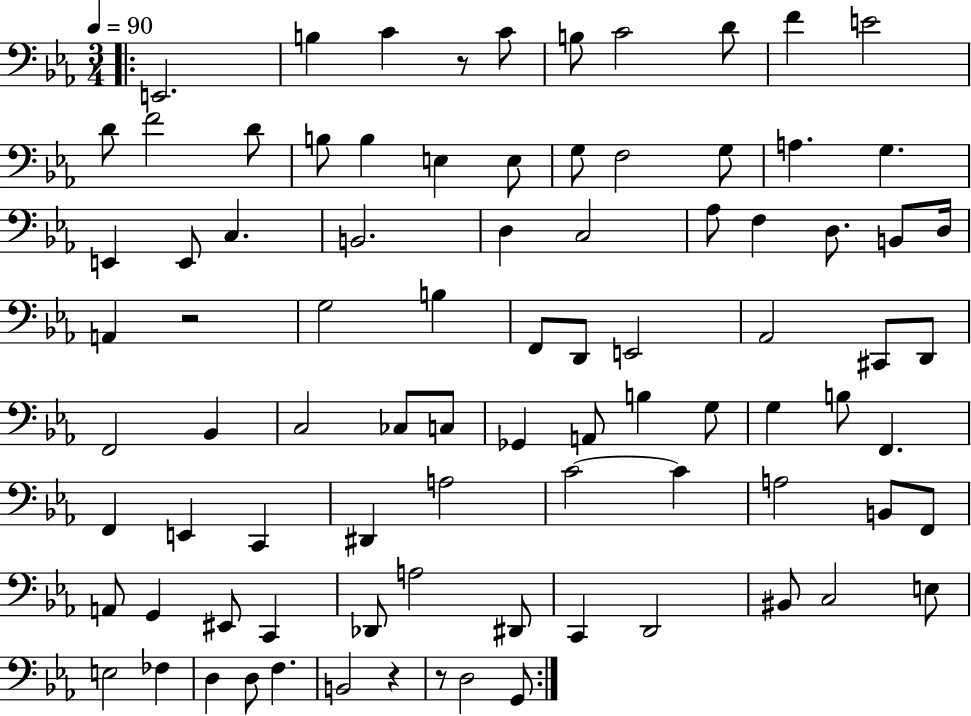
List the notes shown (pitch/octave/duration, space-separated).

E2/h. B3/q C4/q R/e C4/e B3/e C4/h D4/e F4/q E4/h D4/e F4/h D4/e B3/e B3/q E3/q E3/e G3/e F3/h G3/e A3/q. G3/q. E2/q E2/e C3/q. B2/h. D3/q C3/h Ab3/e F3/q D3/e. B2/e D3/s A2/q R/h G3/h B3/q F2/e D2/e E2/h Ab2/h C#2/e D2/e F2/h Bb2/q C3/h Cb3/e C3/e Gb2/q A2/e B3/q G3/e G3/q B3/e F2/q. F2/q E2/q C2/q D#2/q A3/h C4/h C4/q A3/h B2/e F2/e A2/e G2/q E#2/e C2/q Db2/e A3/h D#2/e C2/q D2/h B#2/e C3/h E3/e E3/h Fb3/q D3/q D3/e F3/q. B2/h R/q R/e D3/h G2/e